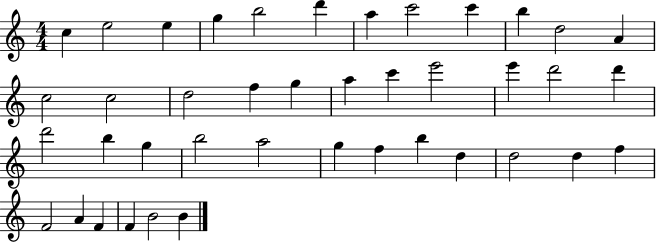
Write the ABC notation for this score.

X:1
T:
M:4/4
L:1/8
K:C
c2 e4 e2 | g2 b4 d'2 | a2 c'4 c'2 | b2 d4 A2 |
c4 c4 | d4 f2 g2 | a2 c'2 e'4 | e'2 d'4 d'2 |
d'4 b2 g2 | b4 a4 | g2 f2 b2 d2 | d4 d2 f2 |
F4 A2 F2 | F2 B4 B2 |]